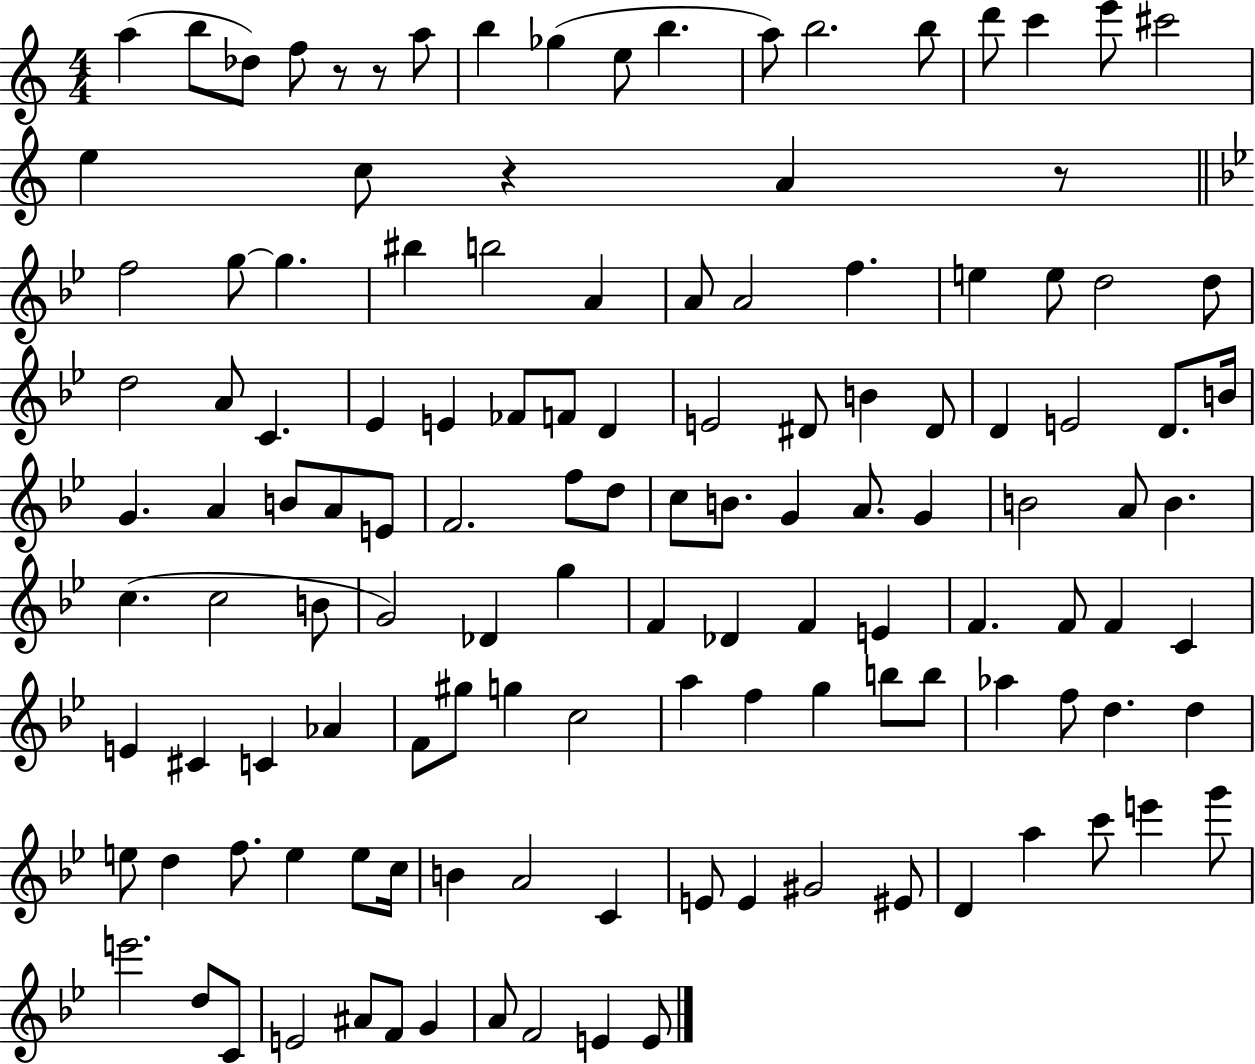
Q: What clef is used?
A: treble